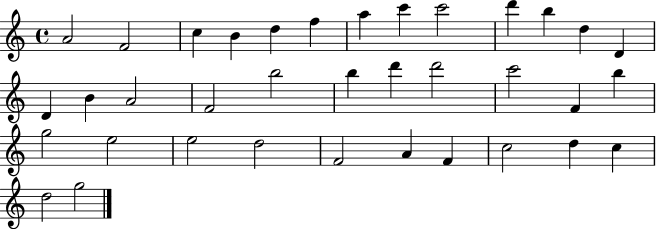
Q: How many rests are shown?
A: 0